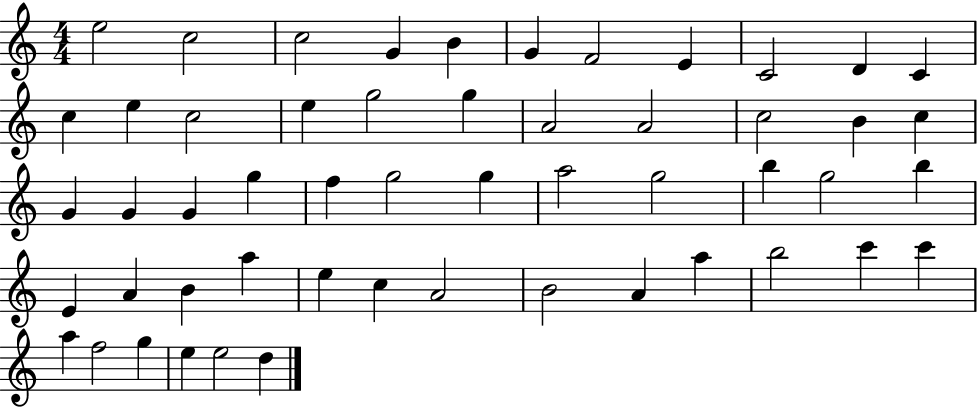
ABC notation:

X:1
T:
M:4/4
L:1/8
K:C
e4 c4 | c4 G2 B2 | G2 F4 E2 | C4 D2 C2 |
c2 e2 c4 | e2 g4 g2 | A4 A4 | c4 B2 c2 |
G2 G2 G2 g2 | f2 g4 g2 | a4 g4 | b2 g4 b2 |
E2 A2 B2 a2 | e2 c2 A4 | B4 A2 a2 | b4 c'2 c'2 |
a2 f4 g2 | e2 e4 d2 |]